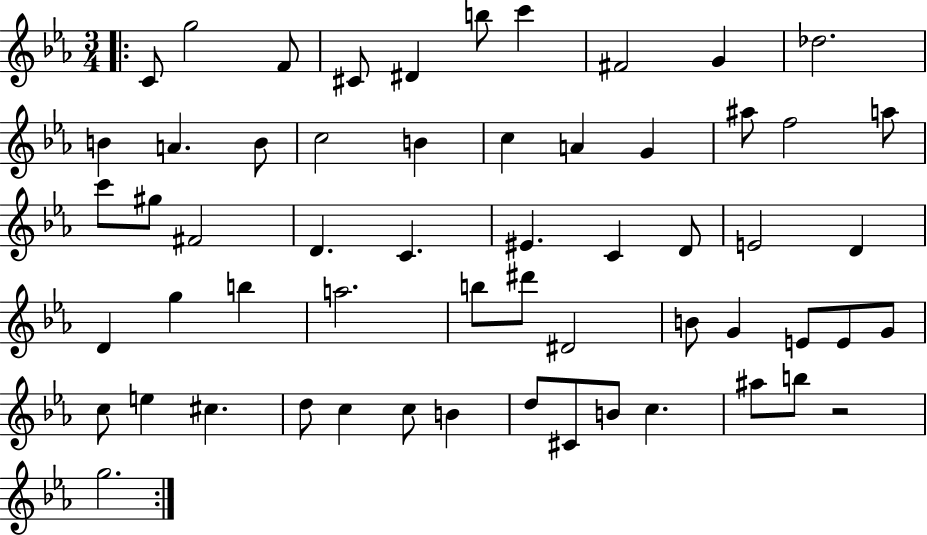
C4/e G5/h F4/e C#4/e D#4/q B5/e C6/q F#4/h G4/q Db5/h. B4/q A4/q. B4/e C5/h B4/q C5/q A4/q G4/q A#5/e F5/h A5/e C6/e G#5/e F#4/h D4/q. C4/q. E#4/q. C4/q D4/e E4/h D4/q D4/q G5/q B5/q A5/h. B5/e D#6/e D#4/h B4/e G4/q E4/e E4/e G4/e C5/e E5/q C#5/q. D5/e C5/q C5/e B4/q D5/e C#4/e B4/e C5/q. A#5/e B5/e R/h G5/h.